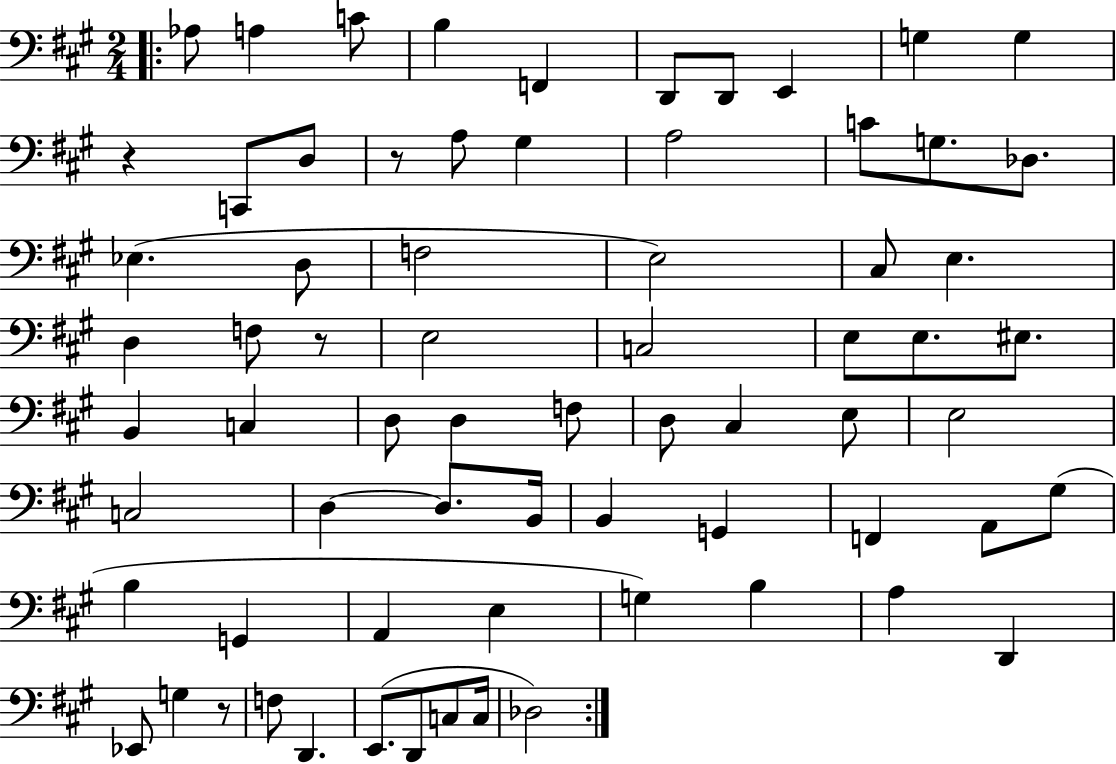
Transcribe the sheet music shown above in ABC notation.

X:1
T:
M:2/4
L:1/8
K:A clef=bass
|: _A, =A,2 =C | B,2 =F,,2 | D,, D,, E,,2 | =G,2 =G,2 |
z2 =C,, D, | z A, G,2 | A,4 | =C =G,3/2 _D,3/2 |
(_E,3 D, | =F,4 | E,4) | C, E,3 |
D,2 =F, z | E,4 | =C,4 | E, E,3/2 ^E,3/2 |
B,,2 =C,2 | D, D,2 =F, | D, C,2 E, | E,4 |
=C,4 | D,2- D,3/2 B,,/2 | B,,2 =G,,2 | =F,,2 A,, (G, |
B,2 =G,,2 | A,,2 E,2 | =G,2) B,2 | A,2 D,,2 |
_E,, =G,2 z | =F, D,,3 | (E,,3/2 D,, =C, =C,/2 | _D,4) :|